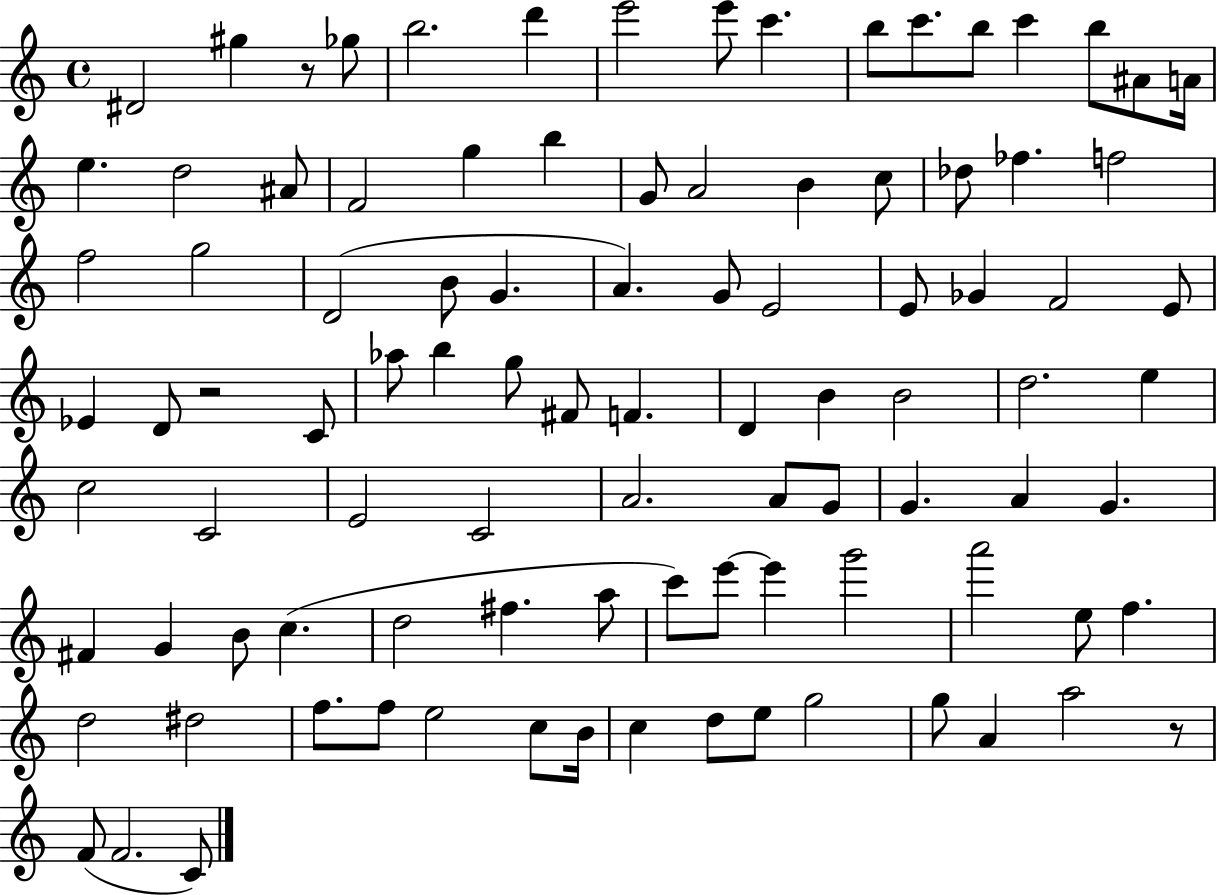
D#4/h G#5/q R/e Gb5/e B5/h. D6/q E6/h E6/e C6/q. B5/e C6/e. B5/e C6/q B5/e A#4/e A4/s E5/q. D5/h A#4/e F4/h G5/q B5/q G4/e A4/h B4/q C5/e Db5/e Fb5/q. F5/h F5/h G5/h D4/h B4/e G4/q. A4/q. G4/e E4/h E4/e Gb4/q F4/h E4/e Eb4/q D4/e R/h C4/e Ab5/e B5/q G5/e F#4/e F4/q. D4/q B4/q B4/h D5/h. E5/q C5/h C4/h E4/h C4/h A4/h. A4/e G4/e G4/q. A4/q G4/q. F#4/q G4/q B4/e C5/q. D5/h F#5/q. A5/e C6/e E6/e E6/q G6/h A6/h E5/e F5/q. D5/h D#5/h F5/e. F5/e E5/h C5/e B4/s C5/q D5/e E5/e G5/h G5/e A4/q A5/h R/e F4/e F4/h. C4/e